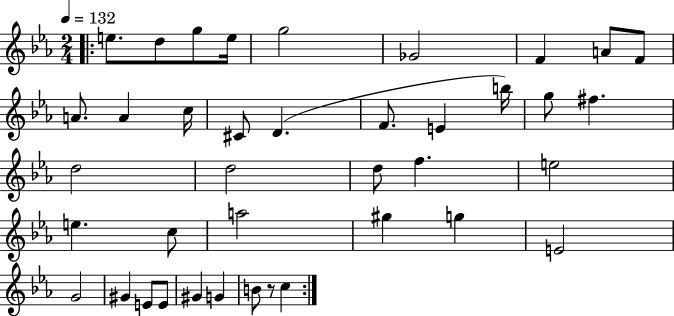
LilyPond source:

{
  \clef treble
  \numericTimeSignature
  \time 2/4
  \key ees \major
  \tempo 4 = 132
  \repeat volta 2 { \bar ".|:" e''8. d''8 g''8 e''16 | g''2 | ges'2 | f'4 a'8 f'8 | \break a'8. a'4 c''16 | cis'8 d'4.( | f'8. e'4 b''16) | g''8 fis''4. | \break d''2 | d''2 | d''8 f''4. | e''2 | \break e''4. c''8 | a''2 | gis''4 g''4 | e'2 | \break g'2 | gis'4 e'8 e'8 | gis'4 g'4 | b'8 r8 c''4 | \break }
}